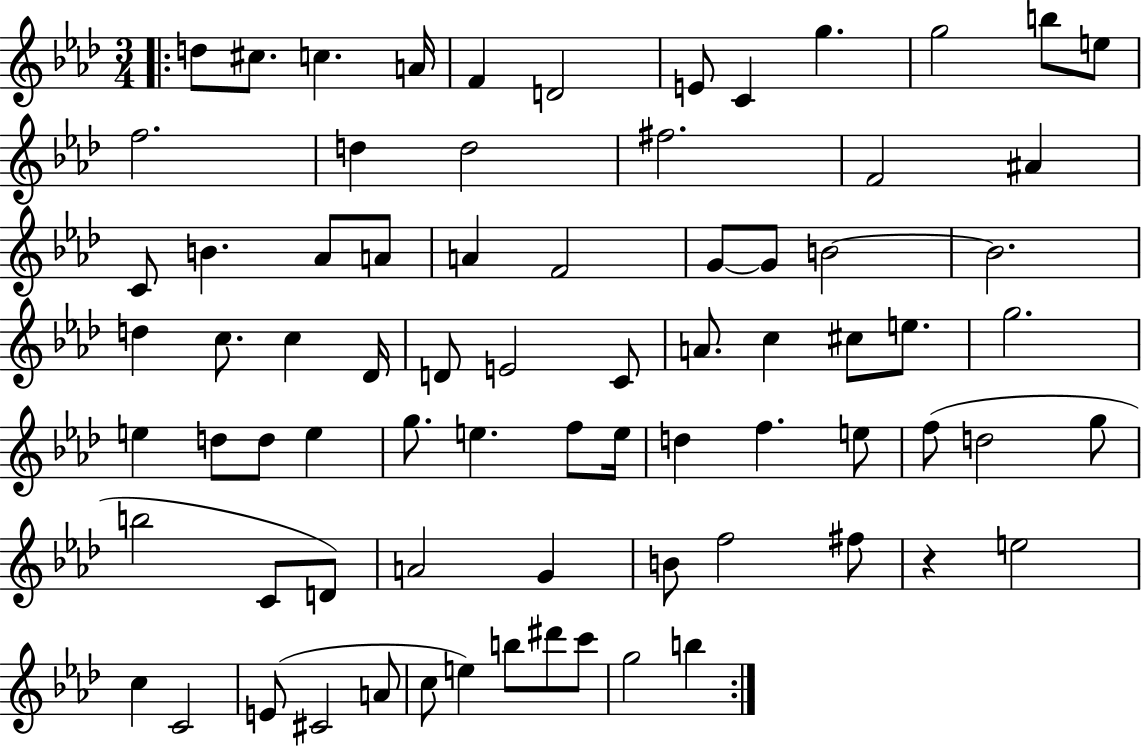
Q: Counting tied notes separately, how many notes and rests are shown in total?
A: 76